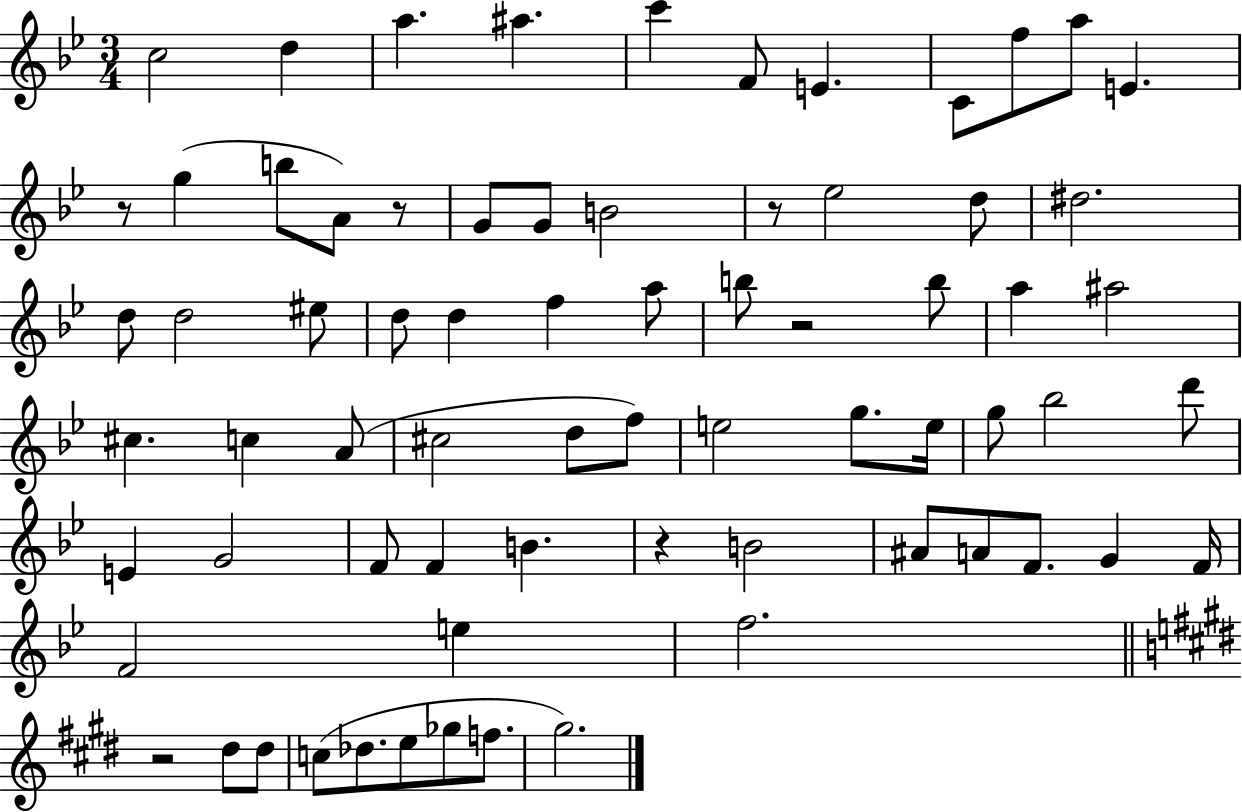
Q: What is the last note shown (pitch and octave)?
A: G#5